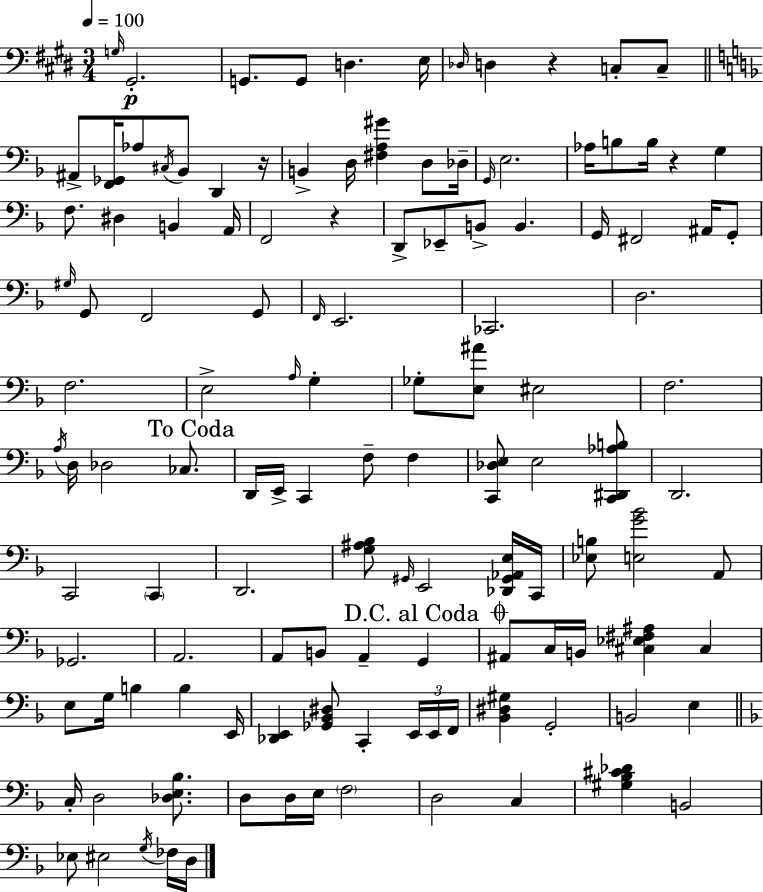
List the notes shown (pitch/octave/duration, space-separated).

{G3/s} G#2/h. G2/e. G2/e D3/q. E3/s {Db3/s} D3/q R/q C3/e C3/e A#2/e [F2,Gb2]/s Ab3/e {C#3/s} Bb2/e D2/q R/s B2/q D3/s [F#3,A3,G#4]/q D3/e Db3/s {G2/s} E3/h. Ab3/s B3/e B3/s R/q G3/q F3/e. D#3/q B2/q A2/s F2/h R/q D2/e Eb2/e B2/e B2/q. G2/s F#2/h A#2/s G2/e {G#3/s} G2/e F2/h G2/e {F2/s} E2/h. Cb2/h. D3/h. F3/h. E3/h {A3/s} G3/q Gb3/e [E3,A#4]/e E#3/h F3/h. {A3/s} D3/s Db3/h Cb3/e. D2/s E2/s C2/q F3/e F3/q [C2,Db3,E3]/e E3/h [C2,D#2,Ab3,B3]/e D2/h. C2/h C2/q D2/h. [G3,A#3,Bb3]/e {G#2/s} E2/h [Db2,G#2,Ab2,E3]/s C2/s [Eb3,B3]/e [E3,G4,Bb4]/h A2/e Gb2/h. A2/h. A2/e B2/e A2/q G2/q A#2/e C3/s B2/s [C#3,Eb3,F#3,A#3]/q C#3/q E3/e G3/s B3/q B3/q E2/s [Db2,E2]/q [Gb2,Bb2,D#3]/e C2/q 3(E2/s E2/s F2/s) [Bb2,D#3,G#3]/q G2/h B2/h E3/q C3/s D3/h [Db3,E3,Bb3]/e. D3/e D3/s E3/s F3/h D3/h C3/q [G#3,Bb3,C#4,Db4]/q B2/h Eb3/e E#3/h {G3/s} Fb3/s D3/s